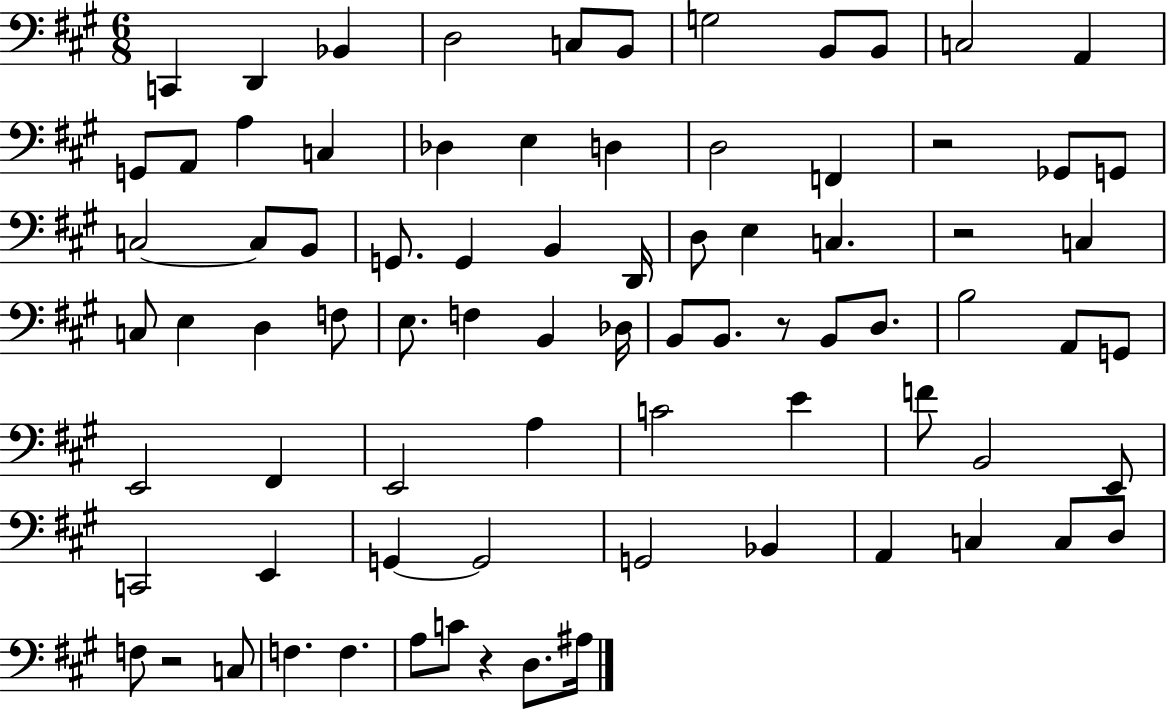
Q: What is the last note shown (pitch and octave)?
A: A#3